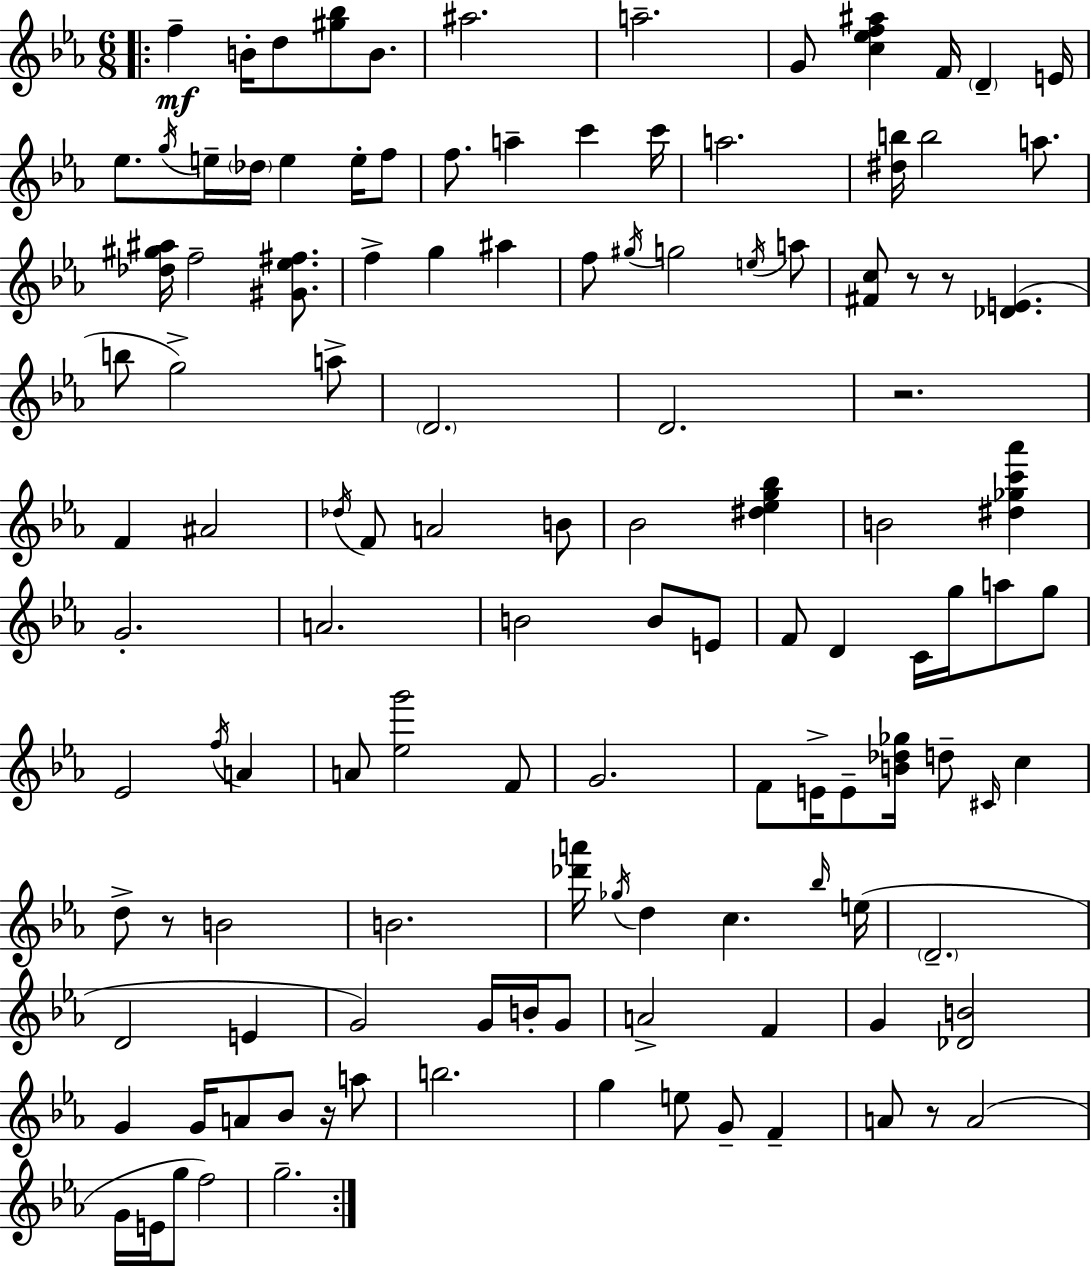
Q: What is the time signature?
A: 6/8